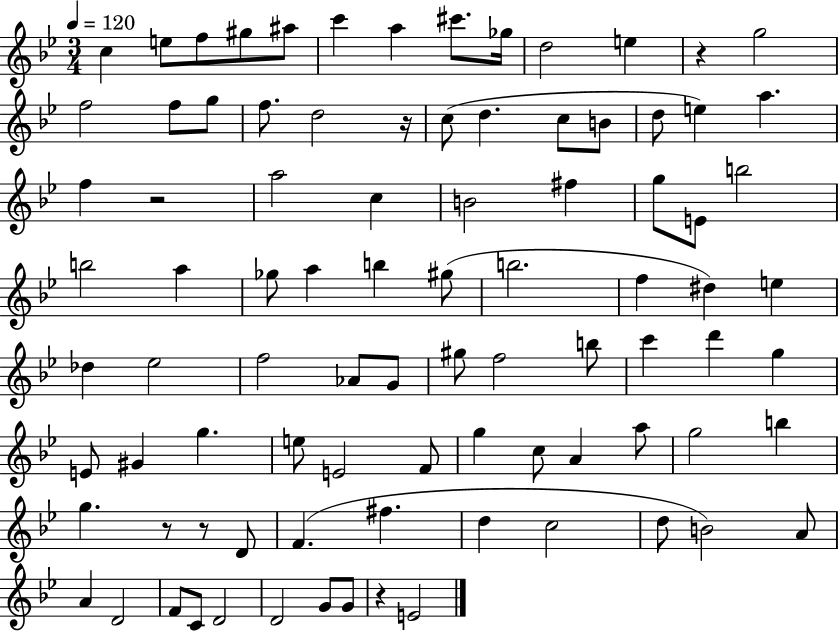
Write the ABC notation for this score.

X:1
T:
M:3/4
L:1/8
Q:1/4=120
K:Bb
c2 =e f ^g ^a | c'2 a2 ^c'3/2 _g/2 | d4 =e2 | z2 g4 |
f4 f g | f3/2 d4 z/2 | (c d3 c =B | d =e2) a3 |
f2 z4 | a4 c2 | =B4 ^f2 | g =E =b4 |
=b4 a2 | _g a2 =b2 (^g | =b6 | f2 ^d2) =e2 |
_d2 e4 | f4 _A G | ^g f4 =b | c'2 d'2 g2 |
=E ^G2 =g3 | =e =E4 F | g2 c A2 a | g4 =b2 |
g3 z z D | (F3 ^f3 | d2 c4 | d =B4) A |
A2 D4 | F C D4 | D4 G G | z2 =E4 |]